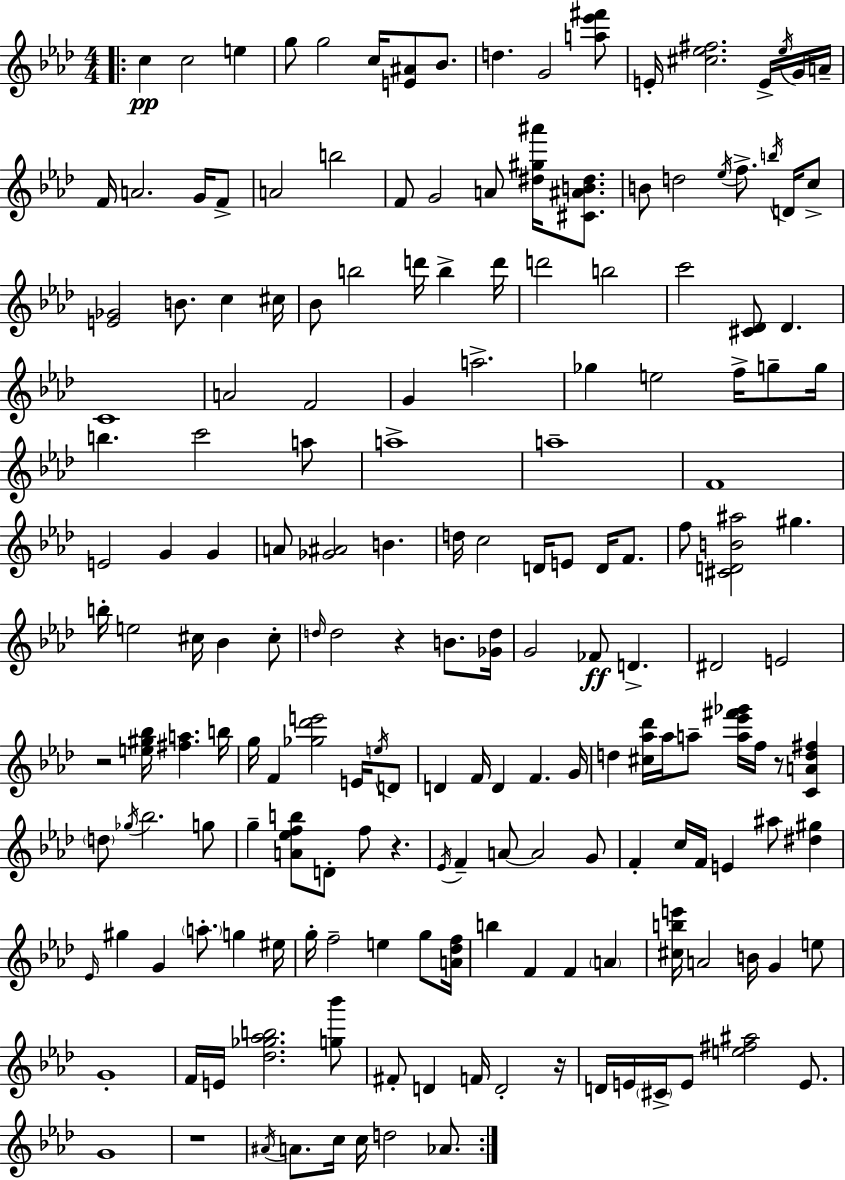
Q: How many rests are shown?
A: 6